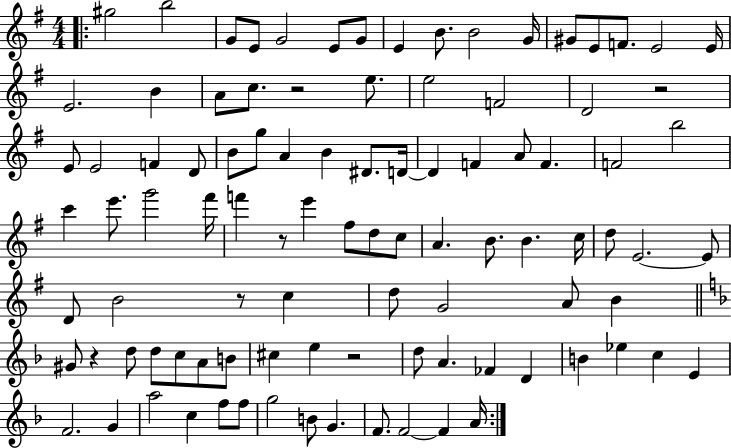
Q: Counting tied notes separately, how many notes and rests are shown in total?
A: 98